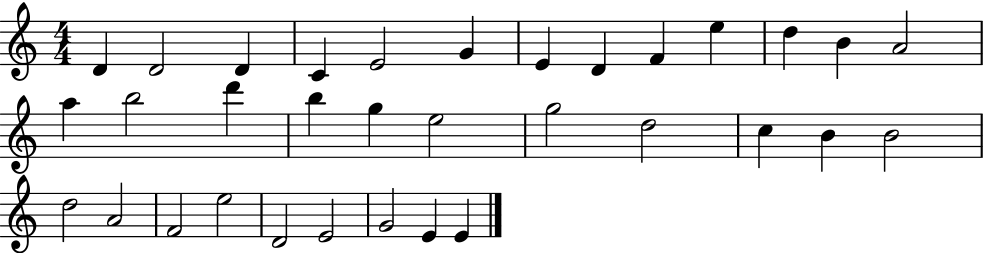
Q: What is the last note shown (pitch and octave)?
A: E4